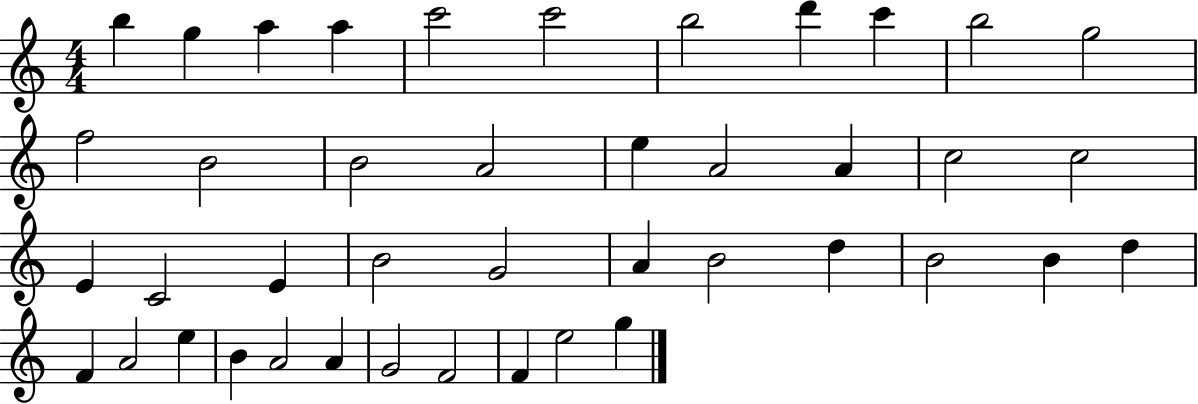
B5/q G5/q A5/q A5/q C6/h C6/h B5/h D6/q C6/q B5/h G5/h F5/h B4/h B4/h A4/h E5/q A4/h A4/q C5/h C5/h E4/q C4/h E4/q B4/h G4/h A4/q B4/h D5/q B4/h B4/q D5/q F4/q A4/h E5/q B4/q A4/h A4/q G4/h F4/h F4/q E5/h G5/q